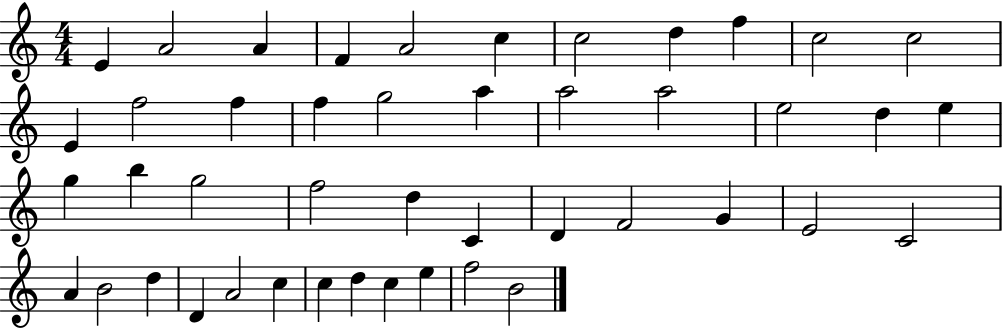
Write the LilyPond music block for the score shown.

{
  \clef treble
  \numericTimeSignature
  \time 4/4
  \key c \major
  e'4 a'2 a'4 | f'4 a'2 c''4 | c''2 d''4 f''4 | c''2 c''2 | \break e'4 f''2 f''4 | f''4 g''2 a''4 | a''2 a''2 | e''2 d''4 e''4 | \break g''4 b''4 g''2 | f''2 d''4 c'4 | d'4 f'2 g'4 | e'2 c'2 | \break a'4 b'2 d''4 | d'4 a'2 c''4 | c''4 d''4 c''4 e''4 | f''2 b'2 | \break \bar "|."
}